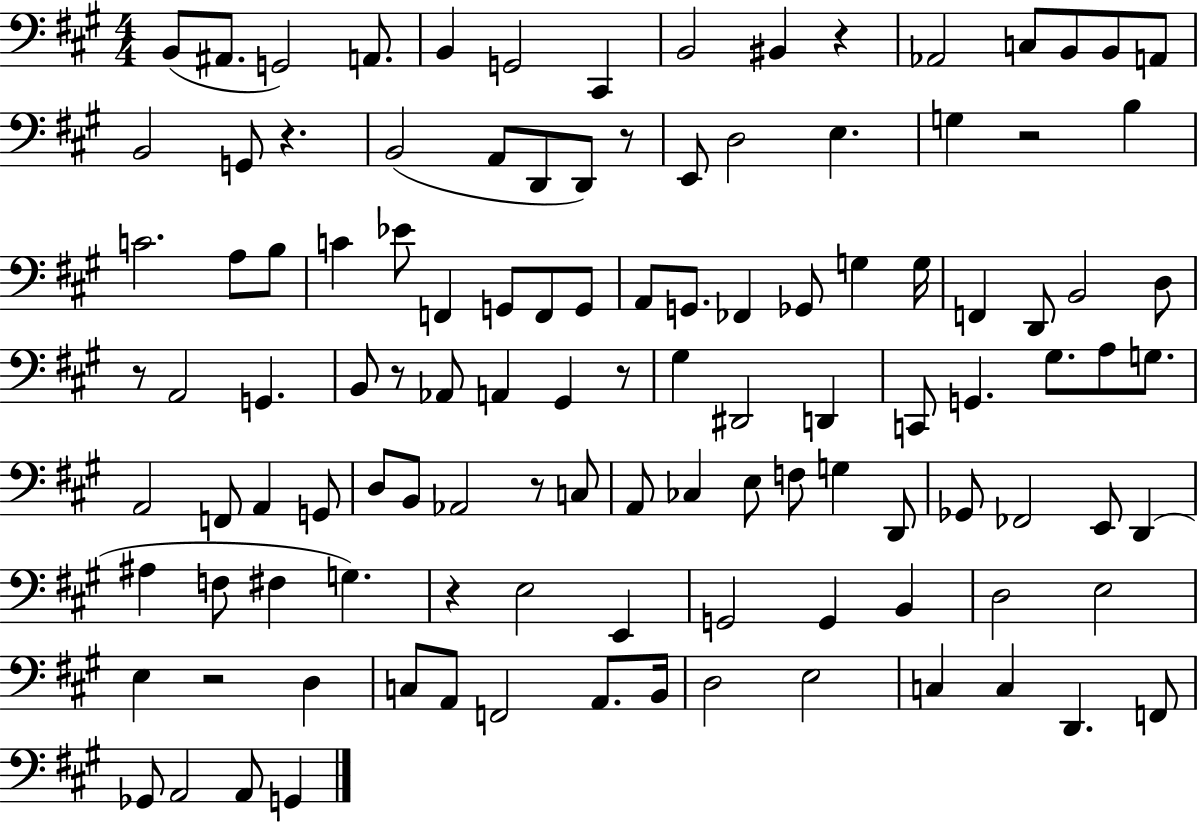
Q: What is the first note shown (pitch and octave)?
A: B2